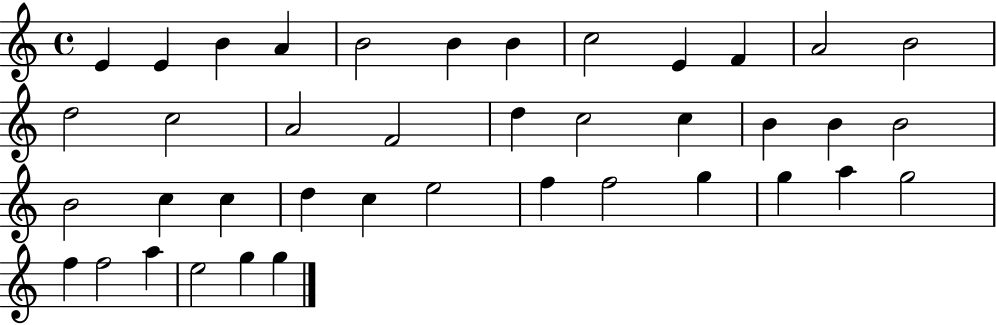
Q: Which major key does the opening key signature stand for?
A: C major